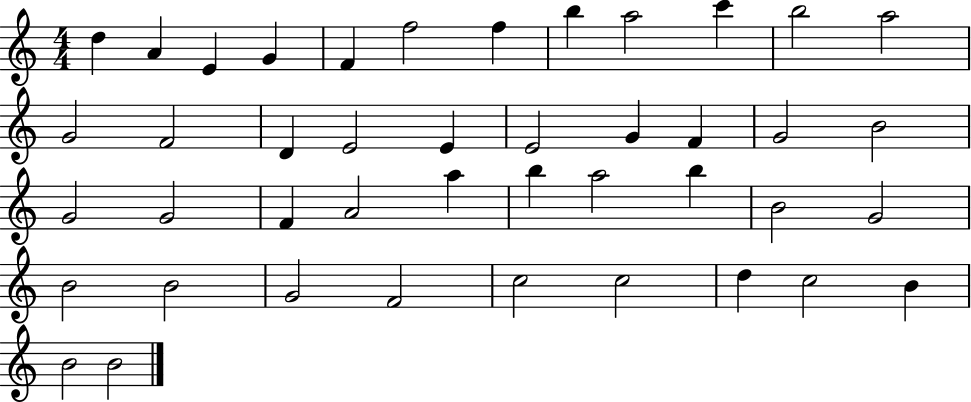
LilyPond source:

{
  \clef treble
  \numericTimeSignature
  \time 4/4
  \key c \major
  d''4 a'4 e'4 g'4 | f'4 f''2 f''4 | b''4 a''2 c'''4 | b''2 a''2 | \break g'2 f'2 | d'4 e'2 e'4 | e'2 g'4 f'4 | g'2 b'2 | \break g'2 g'2 | f'4 a'2 a''4 | b''4 a''2 b''4 | b'2 g'2 | \break b'2 b'2 | g'2 f'2 | c''2 c''2 | d''4 c''2 b'4 | \break b'2 b'2 | \bar "|."
}